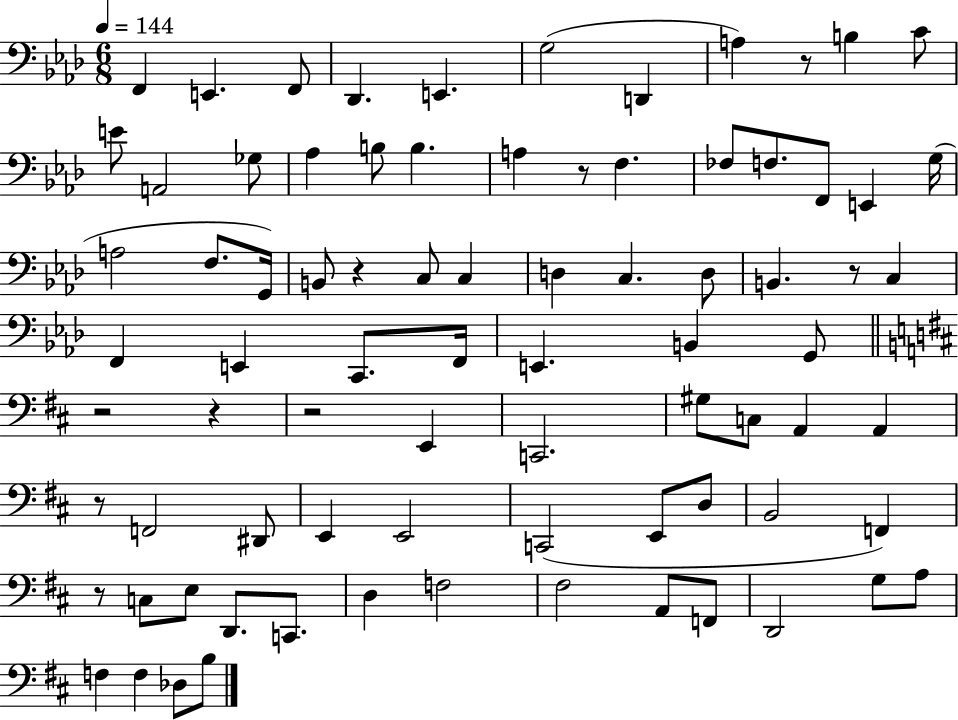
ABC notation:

X:1
T:
M:6/8
L:1/8
Q:1/4=144
K:Ab clef=bass
F,,2 =E,,3 F,, | D,,3 =E,,3 | (G,4 =D,,2 | =A,2) z =B,2 C |
=E =A,,4 _G, | A,2 =B, =B,3 | =A,2 z F,3 | _F, =F,3/2 =F,, =E,,2 (G,/2 |
=A,4 F,3/2 G,,/2) | =B,, z2 C, C,2 | =D,2 C,3 =D, | =B,,3 z C,2 |
F,,2 =E,,2 C,,3/2 F,,/2 | =E,,3 =B,,2 G,, ||
K:D clef=bass
z4 z2 | z4 E,,2 | =C,,6 | ^G, =C, A,,2 A,,2 |
z =F,,4 ^D,, | E,,2 E,,4 | (=C,,4 E,, D, | B,,4 =F,,2) |
z =C, E, D,,3/2 =C,,3/2 | D,2 =F,4 | F,4 A,, =F,, | D,,4 G, A, |
=F,2 =F,2 _D, B, |]